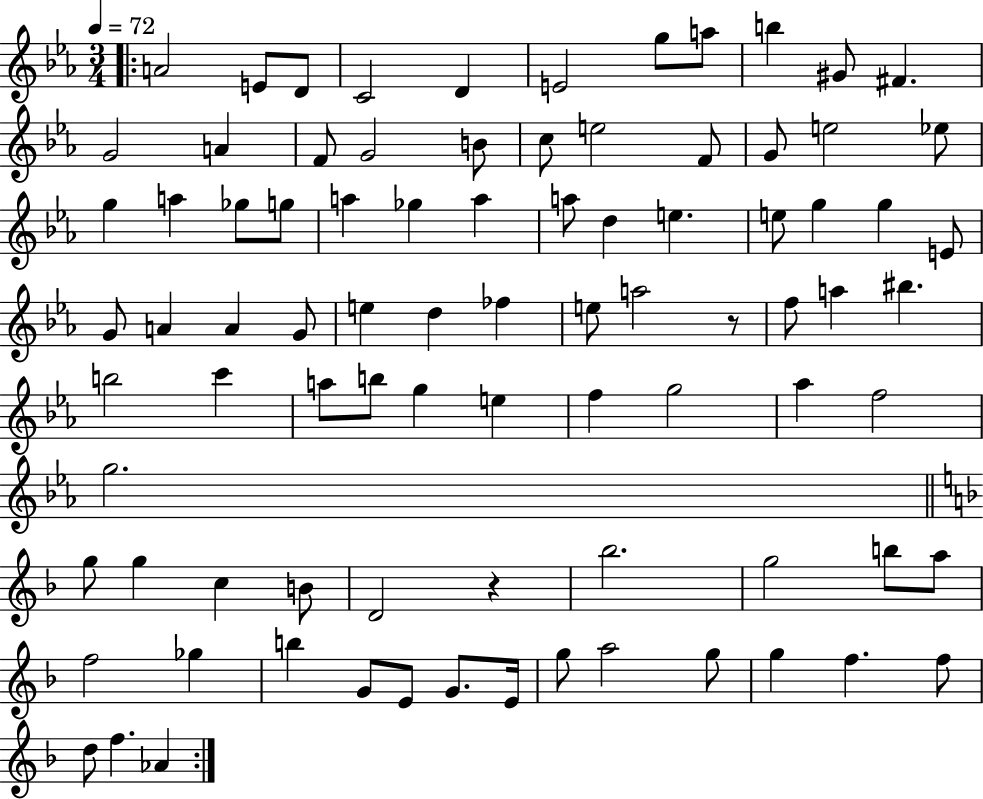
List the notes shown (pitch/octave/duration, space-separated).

A4/h E4/e D4/e C4/h D4/q E4/h G5/e A5/e B5/q G#4/e F#4/q. G4/h A4/q F4/e G4/h B4/e C5/e E5/h F4/e G4/e E5/h Eb5/e G5/q A5/q Gb5/e G5/e A5/q Gb5/q A5/q A5/e D5/q E5/q. E5/e G5/q G5/q E4/e G4/e A4/q A4/q G4/e E5/q D5/q Fb5/q E5/e A5/h R/e F5/e A5/q B#5/q. B5/h C6/q A5/e B5/e G5/q E5/q F5/q G5/h Ab5/q F5/h G5/h. G5/e G5/q C5/q B4/e D4/h R/q Bb5/h. G5/h B5/e A5/e F5/h Gb5/q B5/q G4/e E4/e G4/e. E4/s G5/e A5/h G5/e G5/q F5/q. F5/e D5/e F5/q. Ab4/q